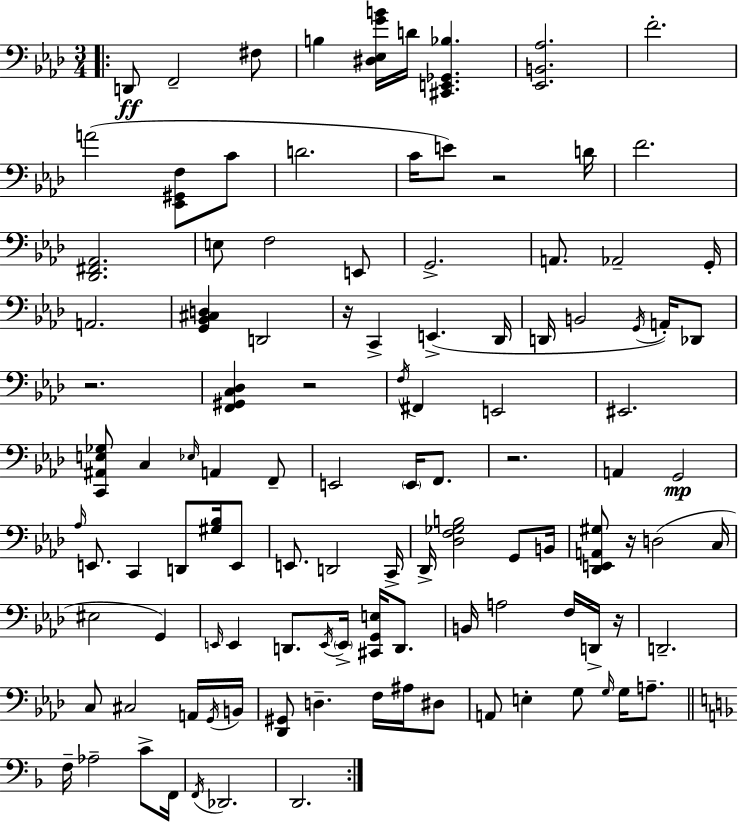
{
  \clef bass
  \numericTimeSignature
  \time 3/4
  \key f \minor
  \repeat volta 2 { \bar ".|:" d,8\ff f,2-- fis8 | b4 <dis ees g' b'>16 d'16 <cis, e, ges, bes>4. | <ees, b, aes>2. | f'2.-. | \break a'2( <ees, gis, f>8 c'8 | d'2. | c'16 e'8) r2 d'16 | f'2. | \break <des, fis, aes,>2. | e8 f2 e,8 | g,2.-> | a,8. aes,2-- g,16-. | \break a,2. | <g, bes, cis d>4 d,2 | r16 c,4-> e,4.->( des,16 | d,16 b,2 \acciaccatura { g,16 }) a,16-. des,8 | \break r2. | <f, gis, c des>4 r2 | \acciaccatura { f16 } fis,4 e,2 | eis,2. | \break <c, ais, e ges>8 c4 \grace { ees16 } a,4 f,8-- | e,2 \parenthesize e,16 f,8. | r2. | a,4 g,2\mp | \break \grace { aes16 } e,8. c,4 d,8 <gis bes>16 e,8 | e,8. d,2 c,16-> | des,16-> <des f ges b>2 g,8 b,16 | <des, e, a, gis>8 r16 d2( c16 | \break eis2 g,4) | \grace { e,16 } e,4 d,8. \acciaccatura { e,16 } \parenthesize e,16-> <cis, g, e>16 d,8. | b,16 a2 f16 d,16-> r16 | d,2.-- | \break c8 cis2 a,16 \acciaccatura { g,16 } b,16 | <des, gis,>8 d4.-- f16 ais16 dis8 | a,8 e4-. g8 \grace { g16 } g16 a8.-- | \bar "||" \break \key f \major f16-- aes2-- c'8-> f,16 | \acciaccatura { f,16 } des,2. | d,2. | }
}